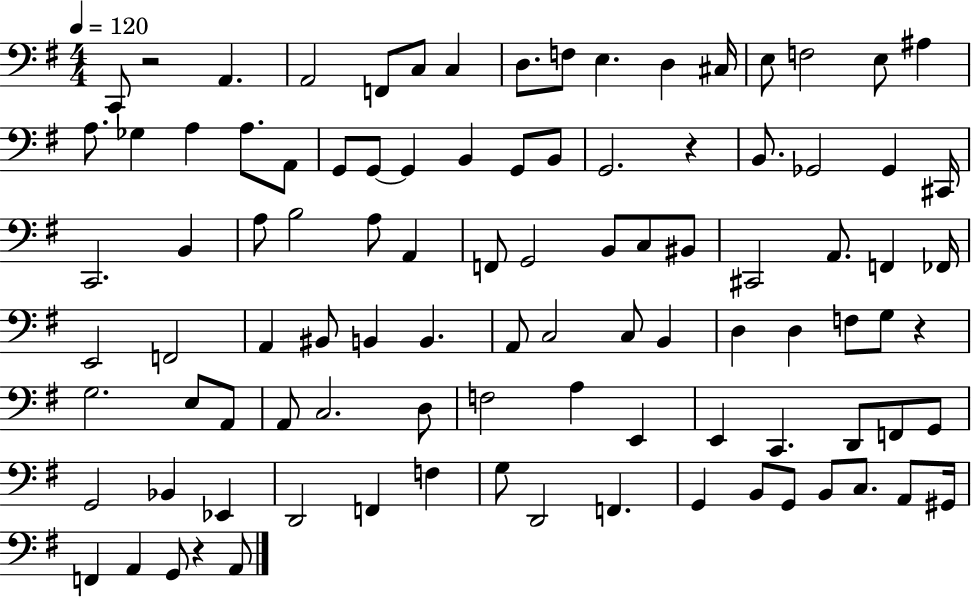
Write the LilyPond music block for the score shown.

{
  \clef bass
  \numericTimeSignature
  \time 4/4
  \key g \major
  \tempo 4 = 120
  c,8 r2 a,4. | a,2 f,8 c8 c4 | d8. f8 e4. d4 cis16 | e8 f2 e8 ais4 | \break a8. ges4 a4 a8. a,8 | g,8 g,8~ g,4 b,4 g,8 b,8 | g,2. r4 | b,8. ges,2 ges,4 cis,16 | \break c,2. b,4 | a8 b2 a8 a,4 | f,8 g,2 b,8 c8 bis,8 | cis,2 a,8. f,4 fes,16 | \break e,2 f,2 | a,4 bis,8 b,4 b,4. | a,8 c2 c8 b,4 | d4 d4 f8 g8 r4 | \break g2. e8 a,8 | a,8 c2. d8 | f2 a4 e,4 | e,4 c,4. d,8 f,8 g,8 | \break g,2 bes,4 ees,4 | d,2 f,4 f4 | g8 d,2 f,4. | g,4 b,8 g,8 b,8 c8. a,8 gis,16 | \break f,4 a,4 g,8 r4 a,8 | \bar "|."
}